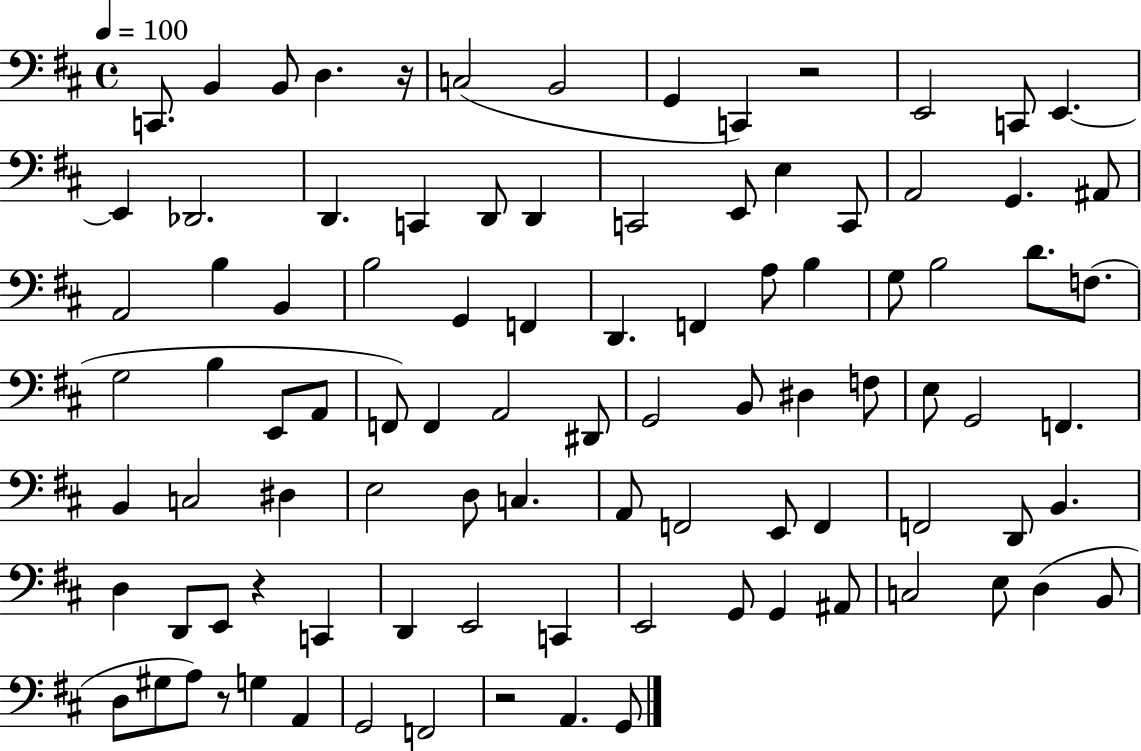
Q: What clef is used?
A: bass